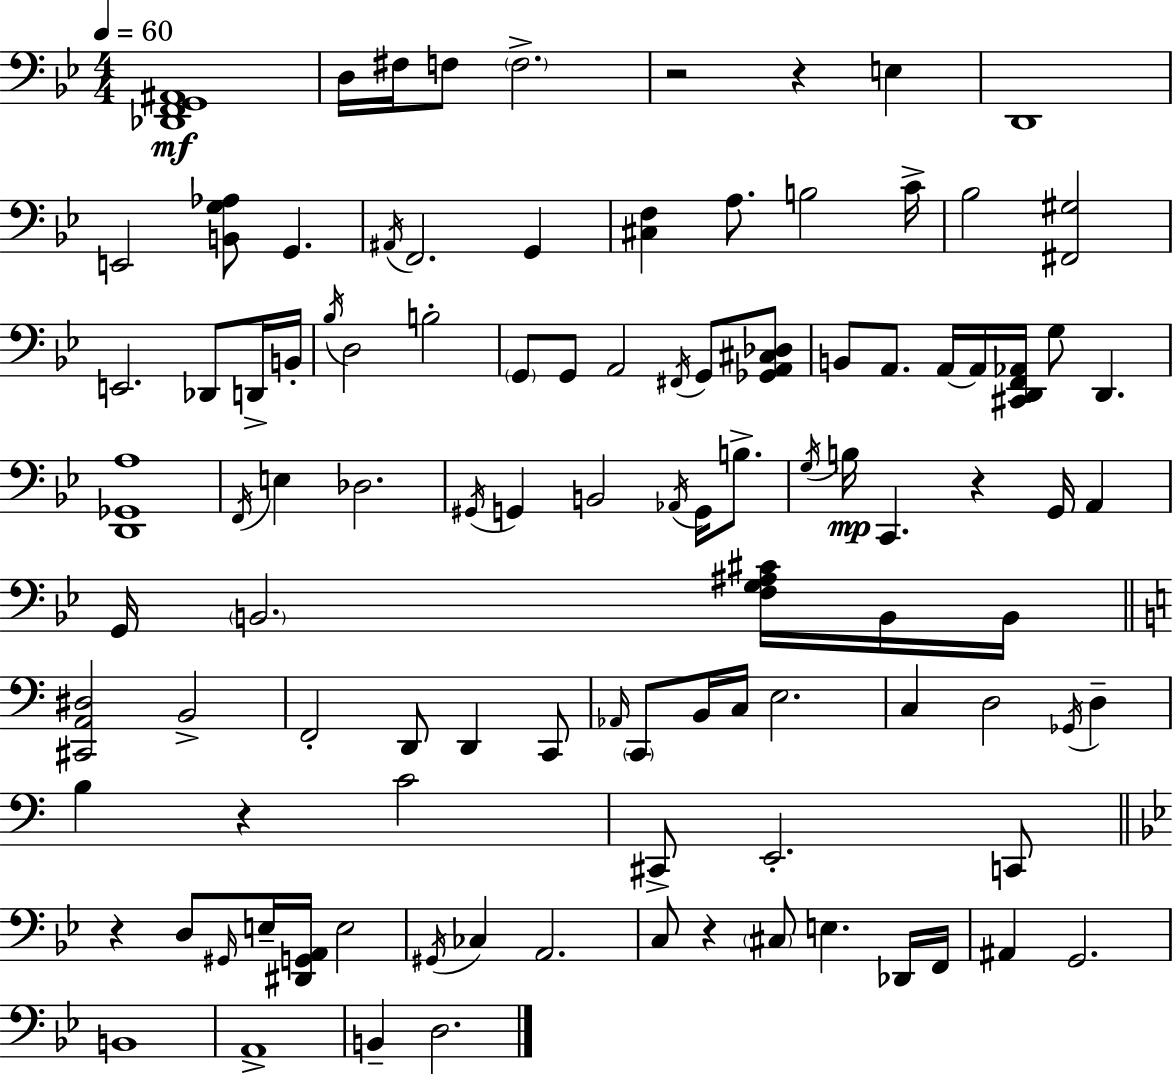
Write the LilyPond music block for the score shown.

{
  \clef bass
  \numericTimeSignature
  \time 4/4
  \key g \minor
  \tempo 4 = 60
  <des, f, g, ais,>1\mf | d16 fis16 f8 \parenthesize f2.-> | r2 r4 e4 | d,1 | \break e,2 <b, g aes>8 g,4. | \acciaccatura { ais,16 } f,2. g,4 | <cis f>4 a8. b2 c'16-> | bes2 <fis, gis>2 | \break e,2. des,8 d,16-> b,16-. | \acciaccatura { bes16 } d2 b2-. | \parenthesize g,8 g,8 a,2 \acciaccatura { fis,16 } g,8 <ges, a, cis des>8 | b,8 a,8. a,16~ a,16 <cis, d, f, aes,>16 g8 d,4. | \break <d, ges, a>1 | \acciaccatura { f,16 } e4 des2. | \acciaccatura { gis,16 } g,4 b,2 \acciaccatura { aes,16 } g,16 b8.-> | \acciaccatura { g16 } b16\mp c,4. r4 g,16 a,4 | \break g,16 \parenthesize b,2. <f g ais cis'>16 b,16 b,16 | \bar "||" \break \key c \major <cis, a, dis>2 b,2-> | f,2-. d,8 d,4 c,8 | \grace { aes,16 } \parenthesize c,8 b,16 c16 e2. | c4 d2 \acciaccatura { ges,16 } d4-- | \break b4 r4 c'2 | cis,8-> e,2.-. c,8 | \bar "||" \break \key g \minor r4 d8 \grace { gis,16 } e16-- <dis, g, a,>16 e2 | \acciaccatura { gis,16 } ces4 a,2. | c8 r4 \parenthesize cis8 e4. des,16 f,16 | ais,4 g,2. | \break b,1 | a,1-> | b,4-- d2. | \bar "|."
}